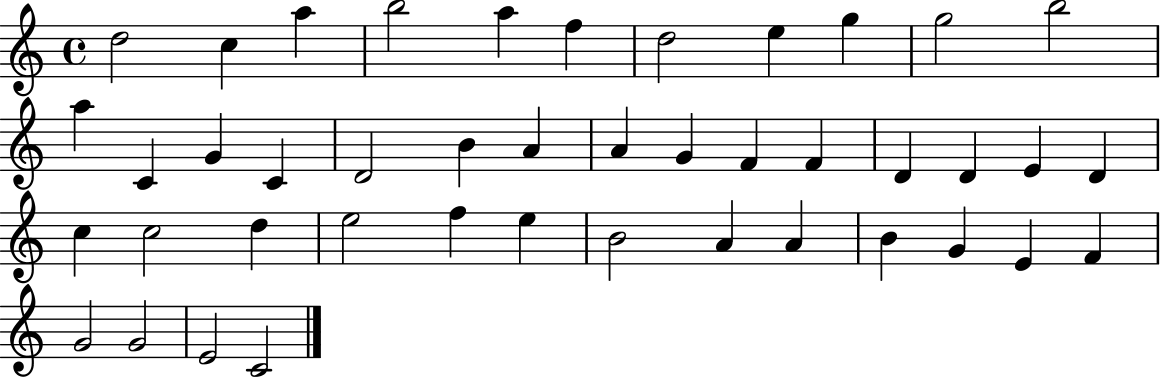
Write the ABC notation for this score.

X:1
T:
M:C
L:1/8
K:C
d4 c2 a2 | b4 a2 f2 | d4 e2 g2 | g4 b4 |
a2 C2 G2 C2 | D4 B2 A2 | A2 G2 F2 F2 | D2 D2 E2 D2 |
c2 c4 d2 | e4 f2 e2 | B4 A2 A2 | B2 G2 E2 F2 |
G4 G4 | E4 C4 |]